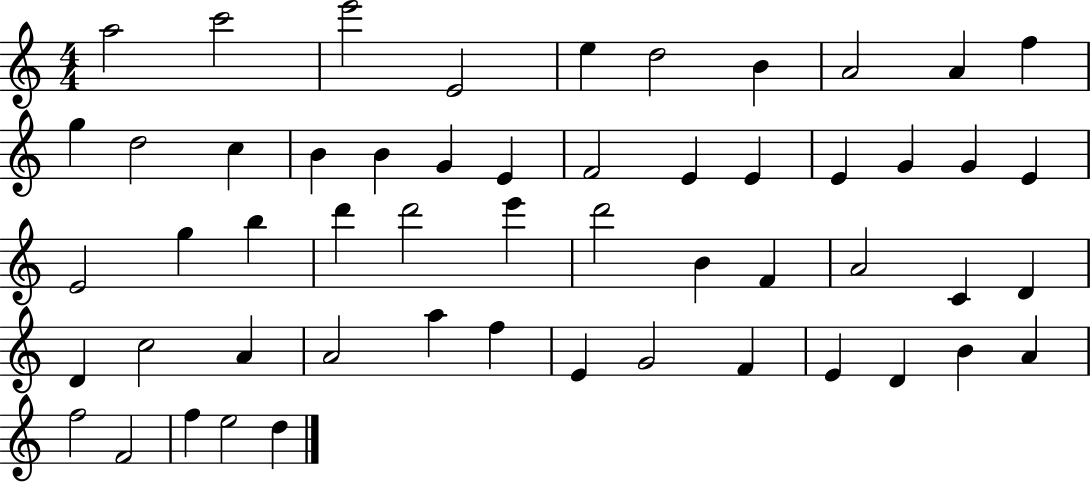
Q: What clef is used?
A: treble